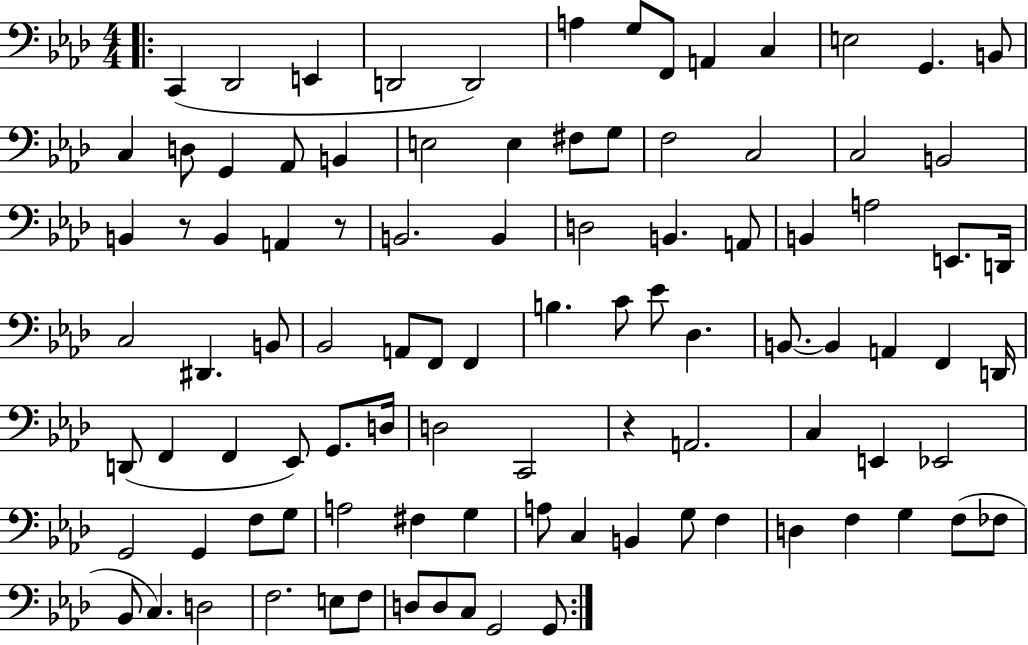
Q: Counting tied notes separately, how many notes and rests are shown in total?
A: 97